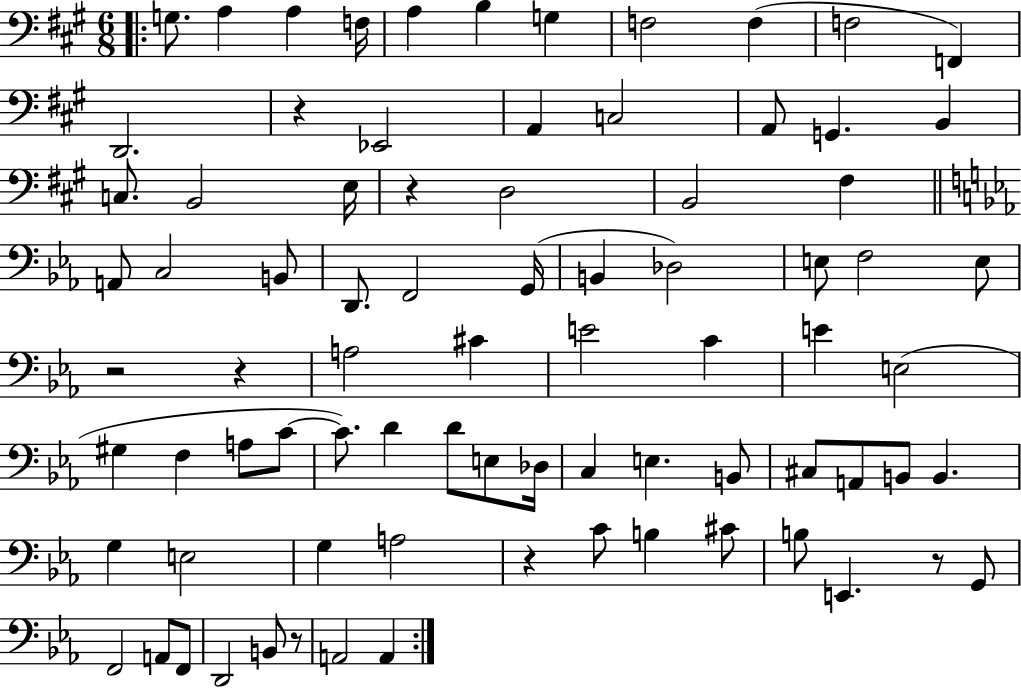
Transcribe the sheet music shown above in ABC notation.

X:1
T:
M:6/8
L:1/8
K:A clef=bass
|: =G,3/2 A,2 A,2 =F,/2 | A,2 B,2 =G,2 | =F,4 (=F,2 | =F,4 =F,,2) |
D,,6 | z2 _E,,4 | A,,2 =C,4 | A,, =G,,3 B,,2 |
=C,3/2 B,,4 E,/2 | z2 D,4 | B,,4 F,2 ||
K:Eb clef=bass
=A,, C,4 =B,, | D,,3/2 F,,4 (G,,/2 | =B,,2 _D,4) | =E, F,4 =E, |
z4 z2 | =A,4 ^C2 | =E4 C2 | =E2 (=E,4 |
^G,2 F,2 =A, C- | C3/2) D2 D =E, _D,/2 | C,2 =E,3 =B,, | ^C, =A,, =B,, =B,,3 |
G,2 =E,4 | G,2 =A,4 | z2 C =B,2 ^C | =B, =E,,3 z G,, |
F,,4 =A,, F,, | D,,4 =B,, z | =A,,4 =A,,2 :|